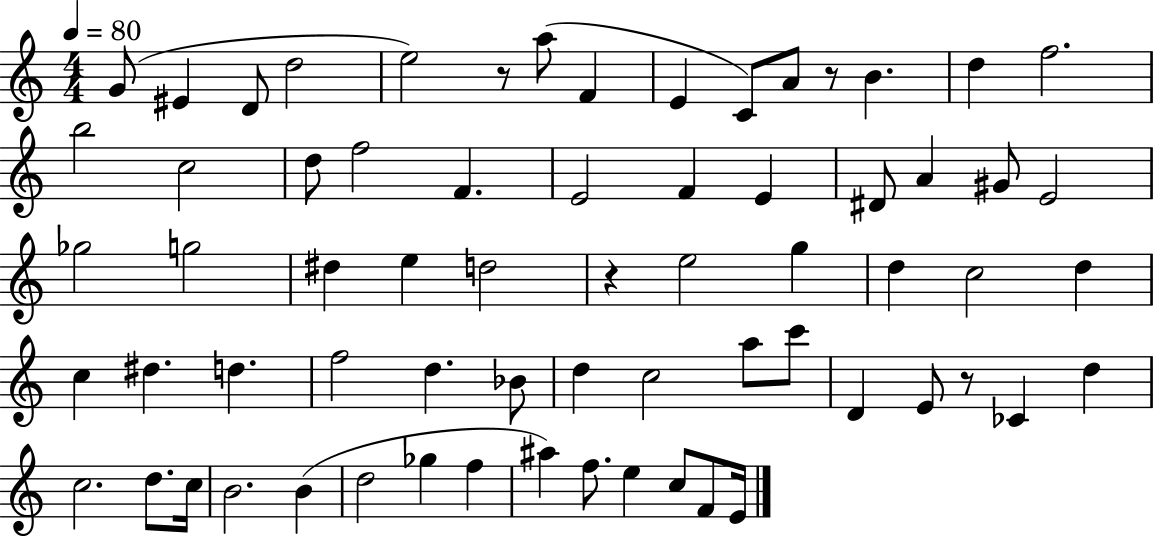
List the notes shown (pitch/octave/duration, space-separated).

G4/e E#4/q D4/e D5/h E5/h R/e A5/e F4/q E4/q C4/e A4/e R/e B4/q. D5/q F5/h. B5/h C5/h D5/e F5/h F4/q. E4/h F4/q E4/q D#4/e A4/q G#4/e E4/h Gb5/h G5/h D#5/q E5/q D5/h R/q E5/h G5/q D5/q C5/h D5/q C5/q D#5/q. D5/q. F5/h D5/q. Bb4/e D5/q C5/h A5/e C6/e D4/q E4/e R/e Cb4/q D5/q C5/h. D5/e. C5/s B4/h. B4/q D5/h Gb5/q F5/q A#5/q F5/e. E5/q C5/e F4/e E4/s